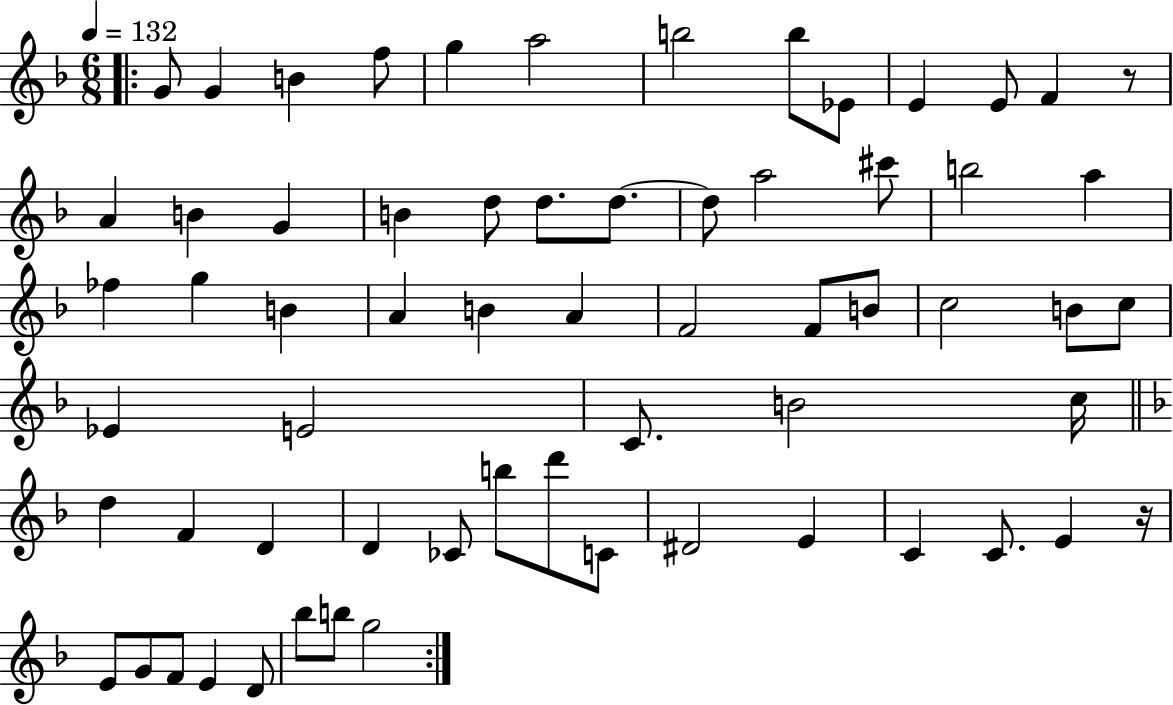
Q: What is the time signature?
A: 6/8